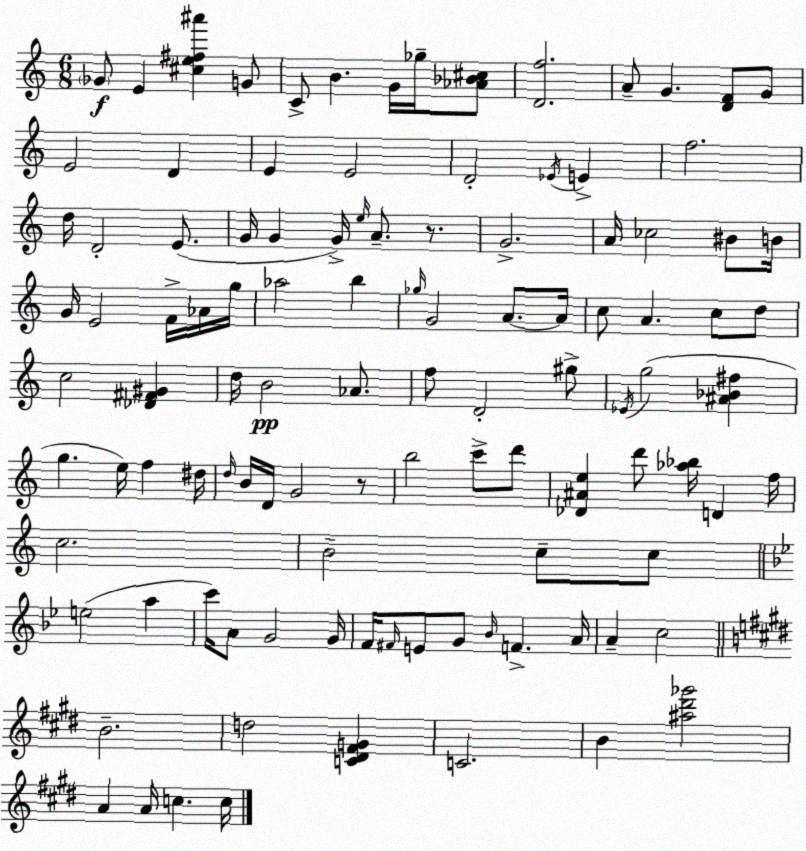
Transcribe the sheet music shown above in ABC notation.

X:1
T:
M:6/8
L:1/8
K:C
!f!_G E2 [^ce^f^a']2 =G | !accent!C B3 G/2 !tenuto!_g/2 [_A_B^c] | [Df]6 | !tenuto!A G3 [DF] G |
E4 D2 | E2 E4 | .D4 {/_E/2} !accent!=E2 | f6 |
d/2 .D4 (E3/2 | G/2 G2 !accent!G/2) {e/2} !tenuto!A3/2 z3/2 | !accent!G6 | A/2 _c4 ^B =B/2 |
G/2 E4 !accent!F/2 _A/2 g/2 | _a4 b2 | {_g/2} =G4 A3/2- A/2 | c A3 c d |
c4 [_D^F^G]2 | d/2 !pp!B4 _A3/2 | f .D4 !accent!^g | {/_E/2} (g4 [^A_B^f]2 |
g3 e/2) f2 ^d/2 | {d/2} B/2 D/2 G4 z | b4 !accent!c' d' | [_D^Ae]2 =d' [_a_b]/2 =D2 f/2 |
c6 | !tenuto!B4 !tenuto!c c ||
K:Bb
(=e4 a2 | c'/2) A G4 G/2 | F/2 {^F/2} =E G {B/2} !accent!=F3 A/2 | !tenuto!A2 c4 ||
K:E
!tenuto!B6 | =d4 [=C^DF=G]2 | =C6 | B2 [^ad'_g']4 |
A2 A/2 =c3 =c/2 |]